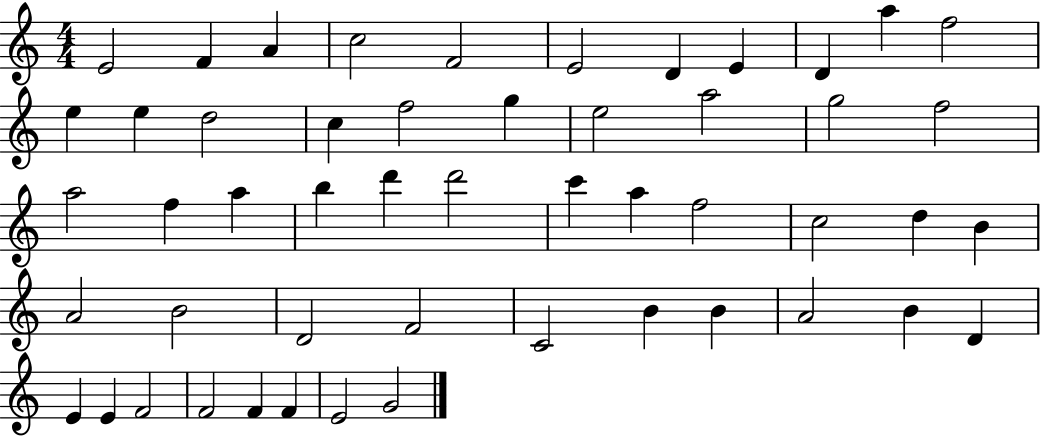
{
  \clef treble
  \numericTimeSignature
  \time 4/4
  \key c \major
  e'2 f'4 a'4 | c''2 f'2 | e'2 d'4 e'4 | d'4 a''4 f''2 | \break e''4 e''4 d''2 | c''4 f''2 g''4 | e''2 a''2 | g''2 f''2 | \break a''2 f''4 a''4 | b''4 d'''4 d'''2 | c'''4 a''4 f''2 | c''2 d''4 b'4 | \break a'2 b'2 | d'2 f'2 | c'2 b'4 b'4 | a'2 b'4 d'4 | \break e'4 e'4 f'2 | f'2 f'4 f'4 | e'2 g'2 | \bar "|."
}